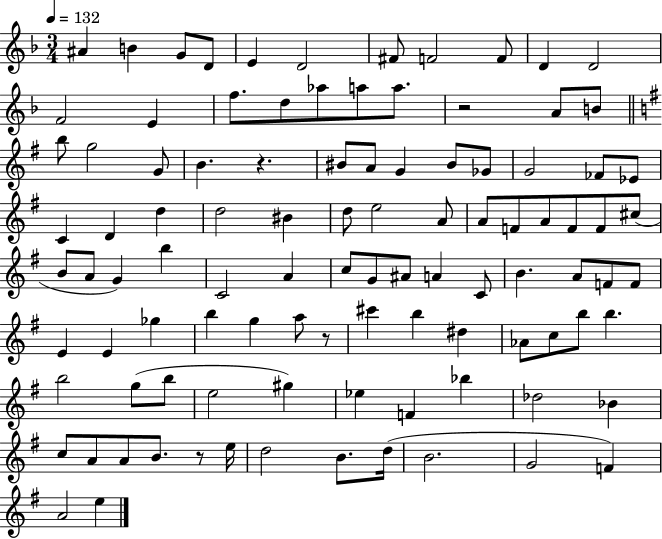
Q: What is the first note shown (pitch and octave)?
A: A#4